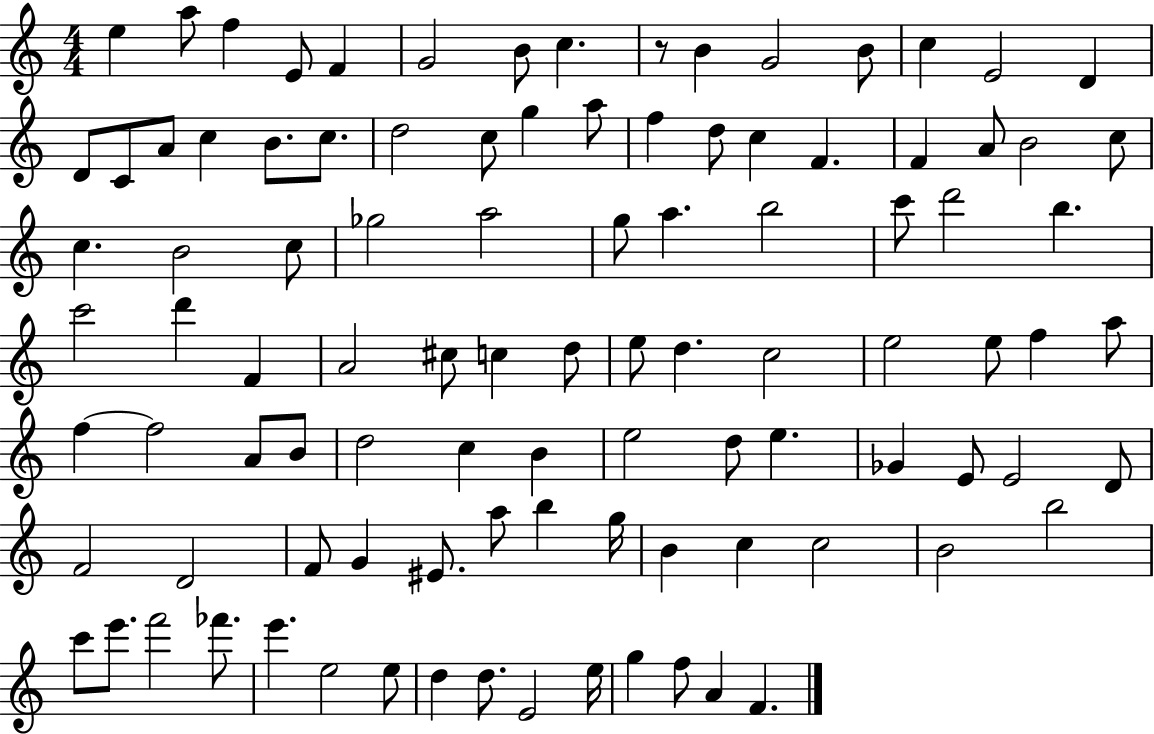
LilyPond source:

{
  \clef treble
  \numericTimeSignature
  \time 4/4
  \key c \major
  e''4 a''8 f''4 e'8 f'4 | g'2 b'8 c''4. | r8 b'4 g'2 b'8 | c''4 e'2 d'4 | \break d'8 c'8 a'8 c''4 b'8. c''8. | d''2 c''8 g''4 a''8 | f''4 d''8 c''4 f'4. | f'4 a'8 b'2 c''8 | \break c''4. b'2 c''8 | ges''2 a''2 | g''8 a''4. b''2 | c'''8 d'''2 b''4. | \break c'''2 d'''4 f'4 | a'2 cis''8 c''4 d''8 | e''8 d''4. c''2 | e''2 e''8 f''4 a''8 | \break f''4~ f''2 a'8 b'8 | d''2 c''4 b'4 | e''2 d''8 e''4. | ges'4 e'8 e'2 d'8 | \break f'2 d'2 | f'8 g'4 eis'8. a''8 b''4 g''16 | b'4 c''4 c''2 | b'2 b''2 | \break c'''8 e'''8. f'''2 fes'''8. | e'''4. e''2 e''8 | d''4 d''8. e'2 e''16 | g''4 f''8 a'4 f'4. | \break \bar "|."
}